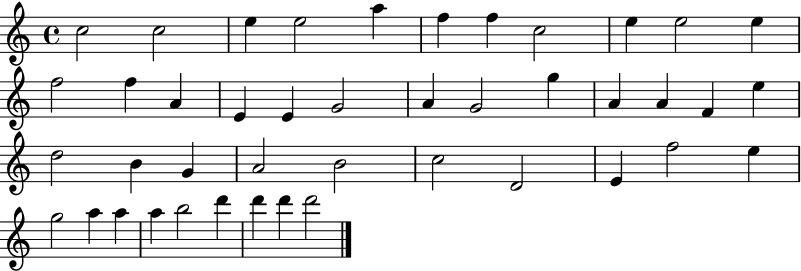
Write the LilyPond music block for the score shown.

{
  \clef treble
  \time 4/4
  \defaultTimeSignature
  \key c \major
  c''2 c''2 | e''4 e''2 a''4 | f''4 f''4 c''2 | e''4 e''2 e''4 | \break f''2 f''4 a'4 | e'4 e'4 g'2 | a'4 g'2 g''4 | a'4 a'4 f'4 e''4 | \break d''2 b'4 g'4 | a'2 b'2 | c''2 d'2 | e'4 f''2 e''4 | \break g''2 a''4 a''4 | a''4 b''2 d'''4 | d'''4 d'''4 d'''2 | \bar "|."
}